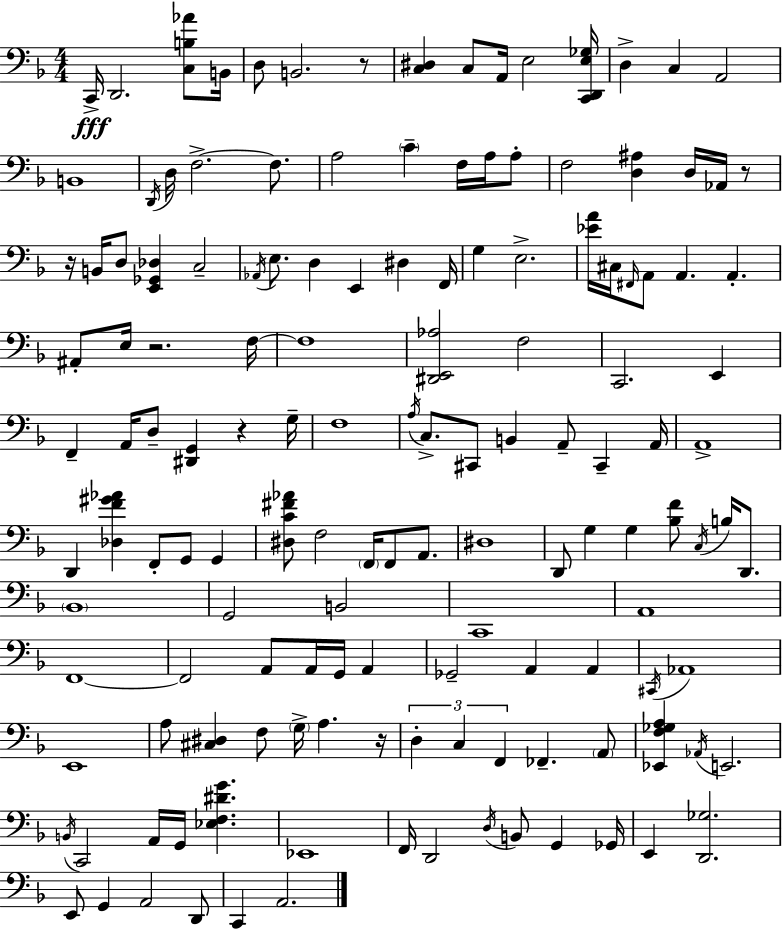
X:1
T:
M:4/4
L:1/8
K:F clef=bass
!fff!!accent!C,,/2 D,,6 [C,=B,_A] =B,,/2 | D, =B,,6 z | [C,^D,]2 C, A,,/2 E,4 [C,,=D,,E,_G,]/2 | !accent!D,2 C,2 A,,4 |
=B,,8 | {/D,,/2} D,/2 !accent!F,6- F,3/2 | A,4 !tenuto!C2 F,/2 A,/2 .A, | F,4 [D,^A,]2 D,/2 _A,,/2 z |
z/2 =B,,/2 D, [E,,_G,,_D,]2 !tenuto!C,4 | {/_A,,/2} E,3/2 D,2 E,,2 ^D,2 F,,/2 | G,2 !accent!E,6 | [_EA]/2 ^C,/2 {^F,,/2} A,, A,,3 .A,,3 |
.^A,, E,/2 z6 F,/2- | F,8 | [^D,,E,,_A,]4 F,4 | C,,6 E,,2 |
!tenuto!F,,2 A,,/2 !tenuto!D, [^D,,G,,]2 z2 !tenuto!G,/2 | F,8 | {/A,/2} !accent!C,3/2 ^C,, =B,,2 !tenuto!A,, !tenuto!^C,,2 A,,/2 | !accent!A,,8 |
D,,2 [_D,F^G_A]2 .F,, =G,, =G,,2 | [^D,C^F_A] =F,4 =F,,/2 =F,, =A,,3/2 | ^D,8 | D,, G,2 G,2 [B,F] {/C,/2} =B,/2 D,,3/2 |
B,,8 | G,,4 =B,,4 | C,,8 | A,,8 |
F,,8- | F,,4 A,, A,,/2 G,,/2 A,,2 | !tenuto!_G,,4 A,,2 A,,2 | {/^C,,/2} _A,,8 |
E,,8 | A, [^C,^D,]2 F, !accent!G,/2 A,3 z/2 | (3.D,2 C,2 F,,2 !tenuto!_F,,3 A,, | [_E,,F,_G,A,]2 {/_A,,/2} =E,,6 |
{/=B,,/2} C,,4 A,,/2 G,,/2 [_E,F,^DG]3 | _E,,8 | F,,/2 D,,4 {/D,/2} =B,, G,,2 _G,,/2 | E,,2 [D,,_G,]6 |
E,, G,,2 A,,4 D,, | C,,2 A,,6 |]